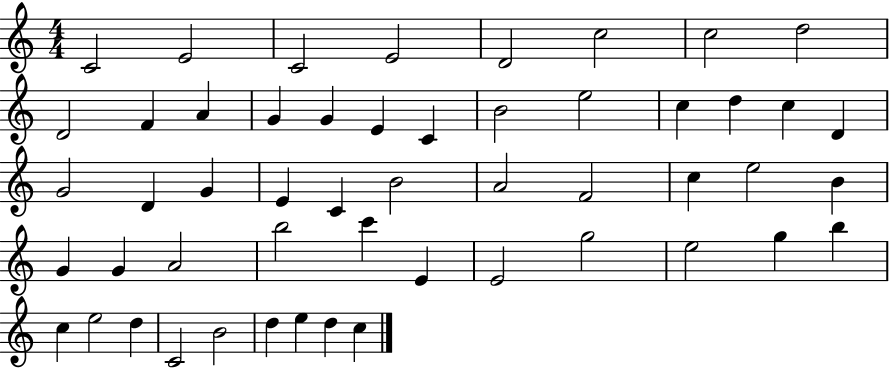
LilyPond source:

{
  \clef treble
  \numericTimeSignature
  \time 4/4
  \key c \major
  c'2 e'2 | c'2 e'2 | d'2 c''2 | c''2 d''2 | \break d'2 f'4 a'4 | g'4 g'4 e'4 c'4 | b'2 e''2 | c''4 d''4 c''4 d'4 | \break g'2 d'4 g'4 | e'4 c'4 b'2 | a'2 f'2 | c''4 e''2 b'4 | \break g'4 g'4 a'2 | b''2 c'''4 e'4 | e'2 g''2 | e''2 g''4 b''4 | \break c''4 e''2 d''4 | c'2 b'2 | d''4 e''4 d''4 c''4 | \bar "|."
}